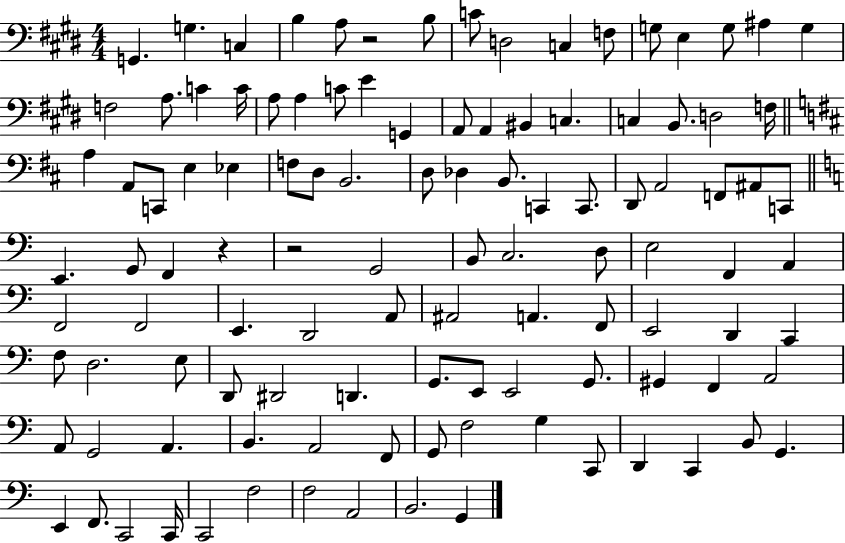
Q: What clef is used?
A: bass